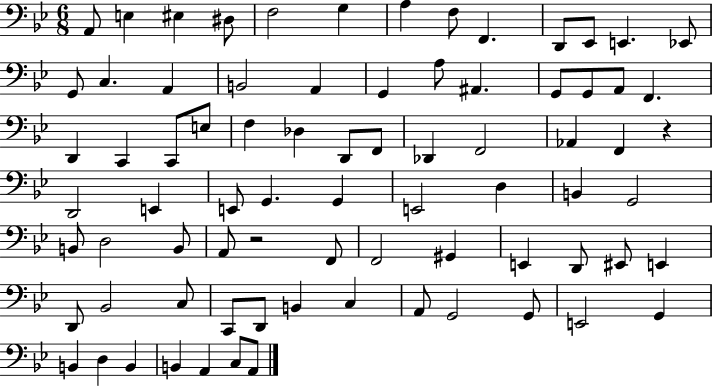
A2/e E3/q E#3/q D#3/e F3/h G3/q A3/q F3/e F2/q. D2/e Eb2/e E2/q. Eb2/e G2/e C3/q. A2/q B2/h A2/q G2/q A3/e A#2/q. G2/e G2/e A2/e F2/q. D2/q C2/q C2/e E3/e F3/q Db3/q D2/e F2/e Db2/q F2/h Ab2/q F2/q R/q D2/h E2/q E2/e G2/q. G2/q E2/h D3/q B2/q G2/h B2/e D3/h B2/e A2/e R/h F2/e F2/h G#2/q E2/q D2/e E#2/e E2/q D2/e Bb2/h C3/e C2/e D2/e B2/q C3/q A2/e G2/h G2/e E2/h G2/q B2/q D3/q B2/q B2/q A2/q C3/e A2/e